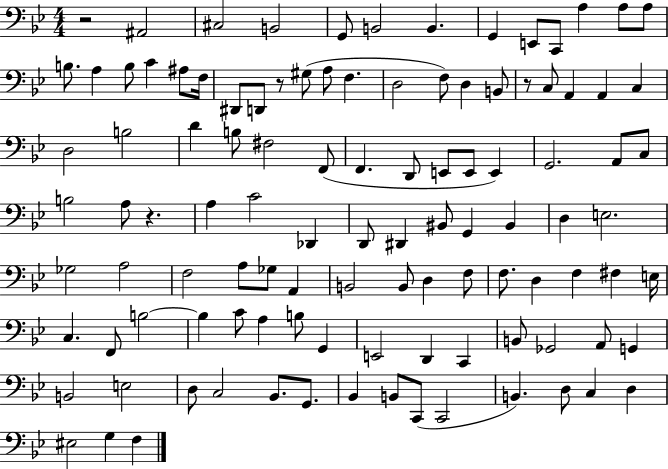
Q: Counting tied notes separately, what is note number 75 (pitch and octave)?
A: B3